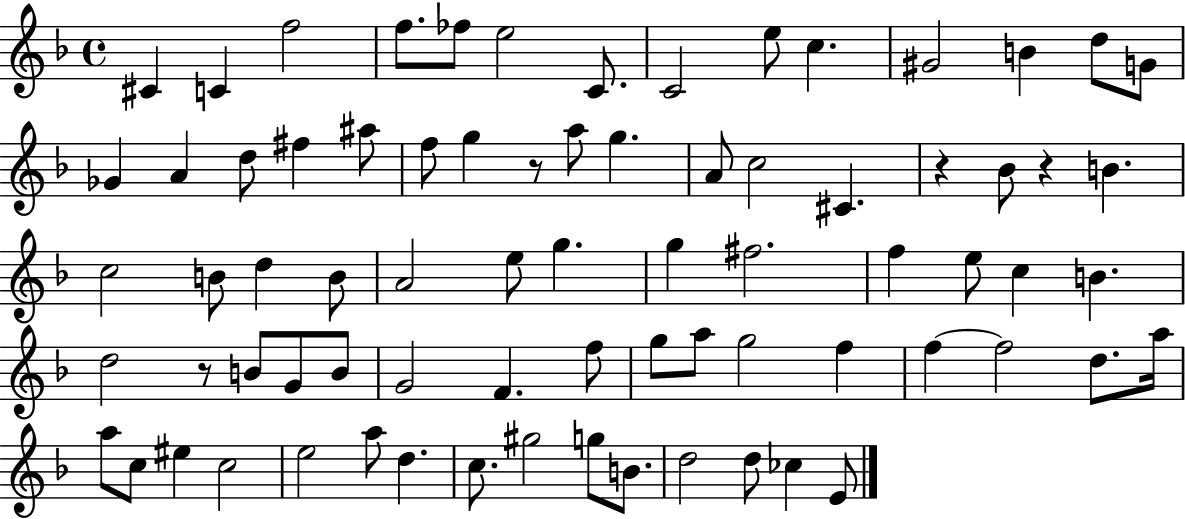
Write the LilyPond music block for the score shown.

{
  \clef treble
  \time 4/4
  \defaultTimeSignature
  \key f \major
  cis'4 c'4 f''2 | f''8. fes''8 e''2 c'8. | c'2 e''8 c''4. | gis'2 b'4 d''8 g'8 | \break ges'4 a'4 d''8 fis''4 ais''8 | f''8 g''4 r8 a''8 g''4. | a'8 c''2 cis'4. | r4 bes'8 r4 b'4. | \break c''2 b'8 d''4 b'8 | a'2 e''8 g''4. | g''4 fis''2. | f''4 e''8 c''4 b'4. | \break d''2 r8 b'8 g'8 b'8 | g'2 f'4. f''8 | g''8 a''8 g''2 f''4 | f''4~ f''2 d''8. a''16 | \break a''8 c''8 eis''4 c''2 | e''2 a''8 d''4. | c''8. gis''2 g''8 b'8. | d''2 d''8 ces''4 e'8 | \break \bar "|."
}